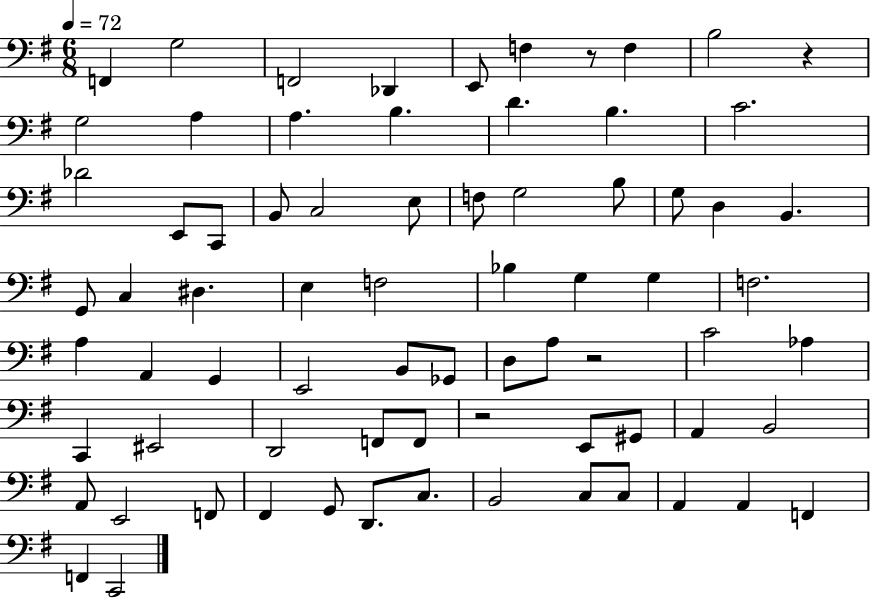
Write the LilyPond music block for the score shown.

{
  \clef bass
  \numericTimeSignature
  \time 6/8
  \key g \major
  \tempo 4 = 72
  f,4 g2 | f,2 des,4 | e,8 f4 r8 f4 | b2 r4 | \break g2 a4 | a4. b4. | d'4. b4. | c'2. | \break des'2 e,8 c,8 | b,8 c2 e8 | f8 g2 b8 | g8 d4 b,4. | \break g,8 c4 dis4. | e4 f2 | bes4 g4 g4 | f2. | \break a4 a,4 g,4 | e,2 b,8 ges,8 | d8 a8 r2 | c'2 aes4 | \break c,4 eis,2 | d,2 f,8 f,8 | r2 e,8 gis,8 | a,4 b,2 | \break a,8 e,2 f,8 | fis,4 g,8 d,8. c8. | b,2 c8 c8 | a,4 a,4 f,4 | \break f,4 c,2 | \bar "|."
}